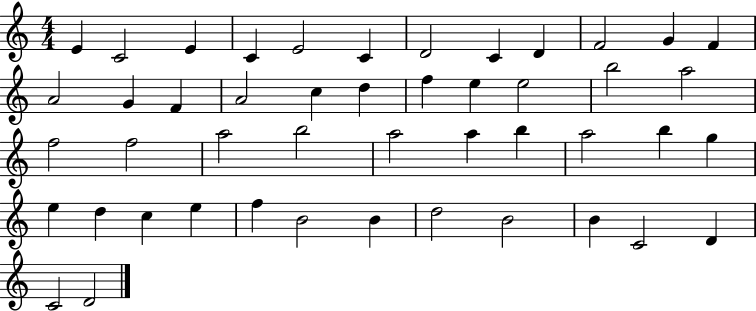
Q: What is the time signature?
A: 4/4